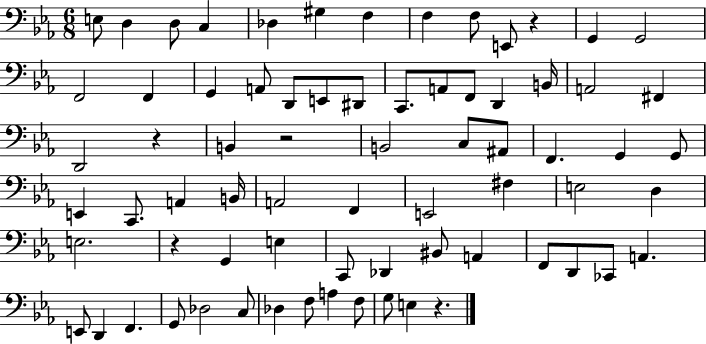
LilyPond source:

{
  \clef bass
  \numericTimeSignature
  \time 6/8
  \key ees \major
  e8 d4 d8 c4 | des4 gis4 f4 | f4 f8 e,8 r4 | g,4 g,2 | \break f,2 f,4 | g,4 a,8 d,8 e,8 dis,8 | c,8. a,8 f,8 d,4 b,16 | a,2 fis,4 | \break d,2 r4 | b,4 r2 | b,2 c8 ais,8 | f,4. g,4 g,8 | \break e,4 c,8. a,4 b,16 | a,2 f,4 | e,2 fis4 | e2 d4 | \break e2. | r4 g,4 e4 | c,8 des,4 bis,8 a,4 | f,8 d,8 ces,8 a,4. | \break e,8 d,4 f,4. | g,8 des2 c8 | des4 f8 a4 f8 | g8 e4 r4. | \break \bar "|."
}